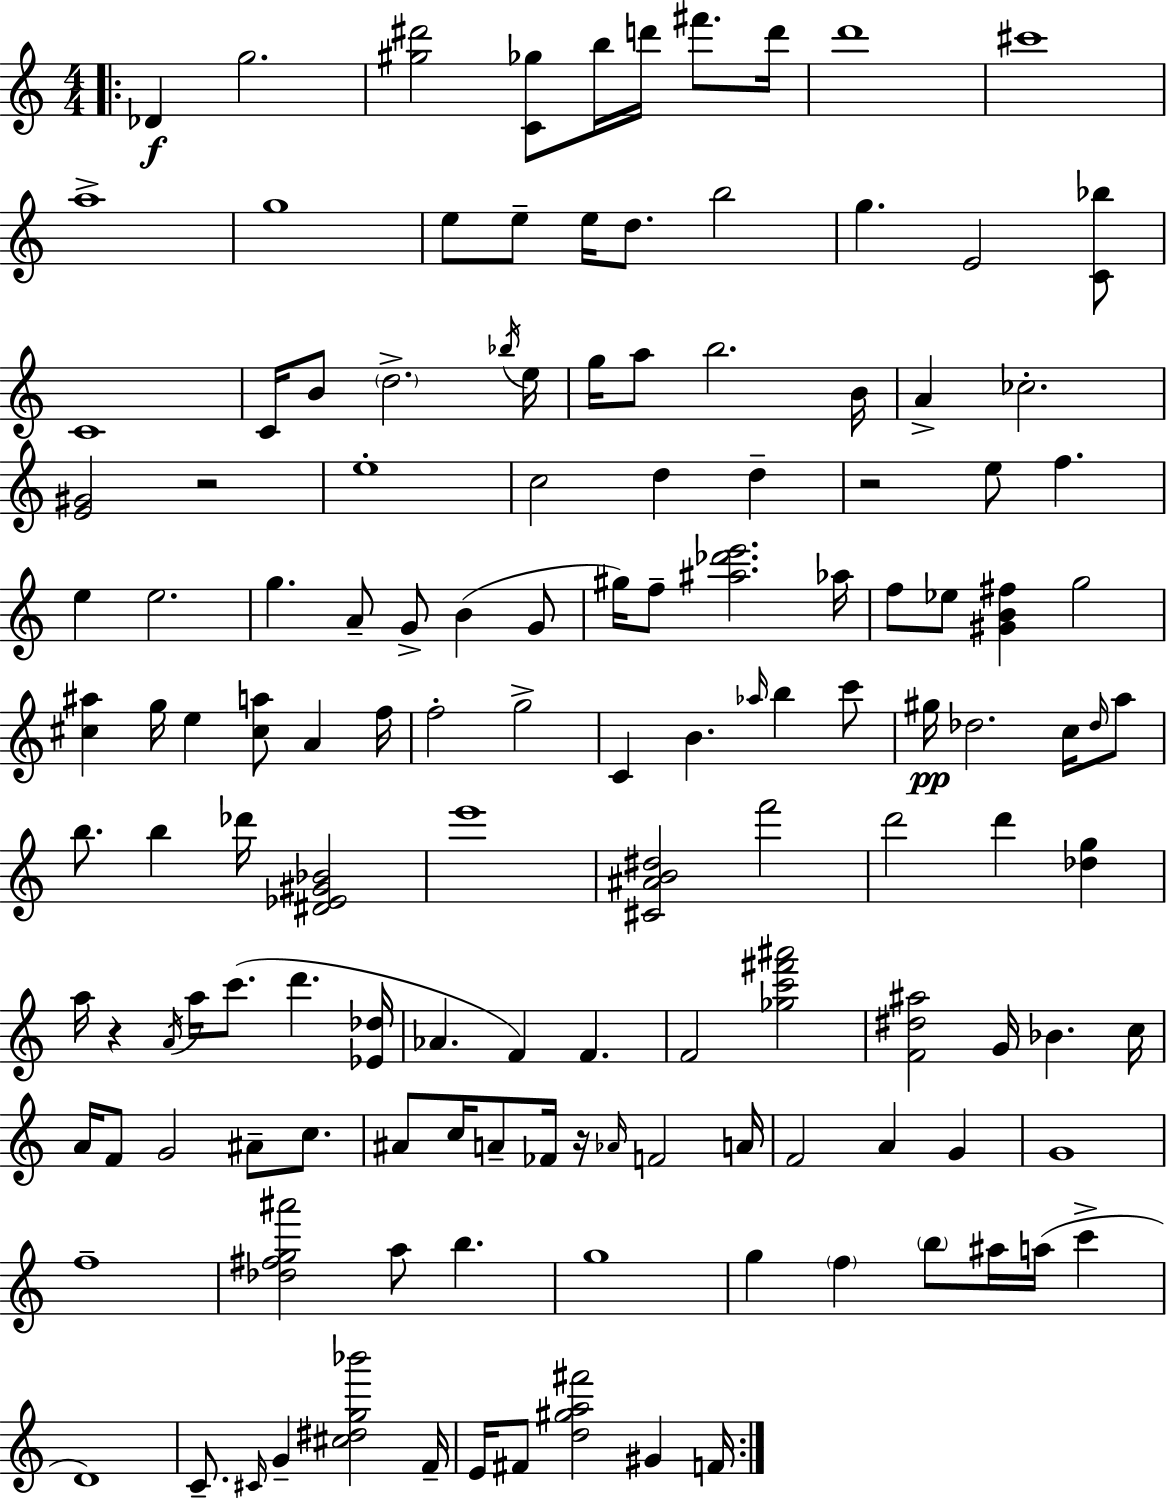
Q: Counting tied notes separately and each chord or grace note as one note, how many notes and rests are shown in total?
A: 139